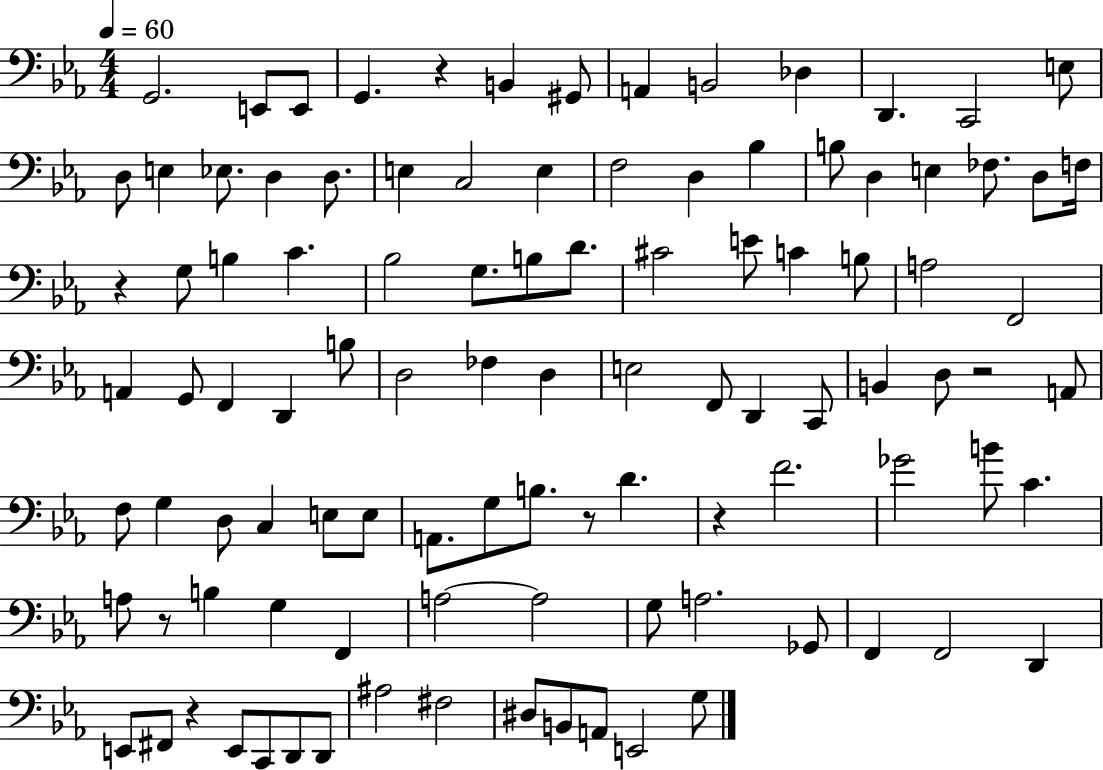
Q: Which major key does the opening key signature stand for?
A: Eb major